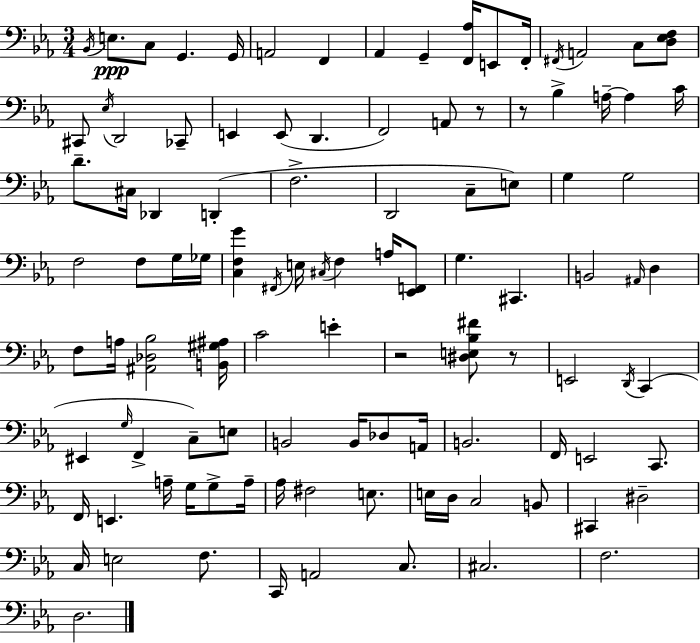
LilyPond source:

{
  \clef bass
  \numericTimeSignature
  \time 3/4
  \key ees \major
  \acciaccatura { bes,16 }\ppp e8. c8 g,4. g,16 | a,2 f,4 | aes,4 g,4-- <f, aes>16 e,8 f,16-. | \acciaccatura { fis,16 } a,2 c8 <d ees f>8 | \break cis,8 \acciaccatura { ees16 } d,2 ces,8-- | e,4 e,8( d,4. | f,2) a,8 r8 | r8 bes4-> a16--~ a4 c'16 | \break d'8.-- cis16 des,4 d,4-.( | f2.-> | d,2 c8-- e8) | g4 g2 | \break f2 f8 g16 ges16 | <c f g'>4 \acciaccatura { fis,16 } e16 \acciaccatura { cis16 } f4 a16 <ees, f,>8 | g4. cis,4. | b,2 \grace { ais,16 } d4 | \break f8 a16 <ais, des bes>2 <b, gis ais>16 | c'2 e'4-. | r2 <dis e bes fis'>8 r8 | e,2 \acciaccatura { d,16 }( c,4 | \break eis,4 \grace { g16 } f,4-> c8--) e8 | b,2 b,16 des8 a,16 | b,2. | f,16 e,2 c,8. | \break f,16 e,4. a16-- g16 g8-> a16-- | aes16 fis2 e8. | e16 d16 c2 b,8 | cis,4 dis2-- | \break c16 e2 f8. | c,16 a,2 c8. | cis2. | f2. | \break d2. | \bar "|."
}